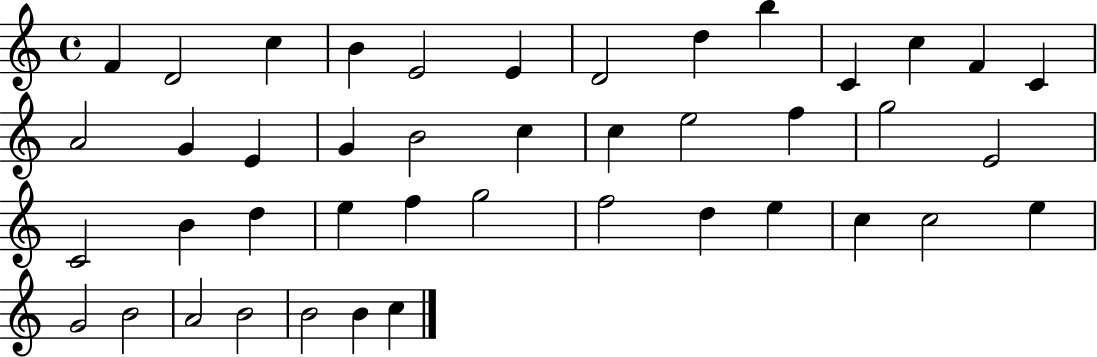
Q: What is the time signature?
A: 4/4